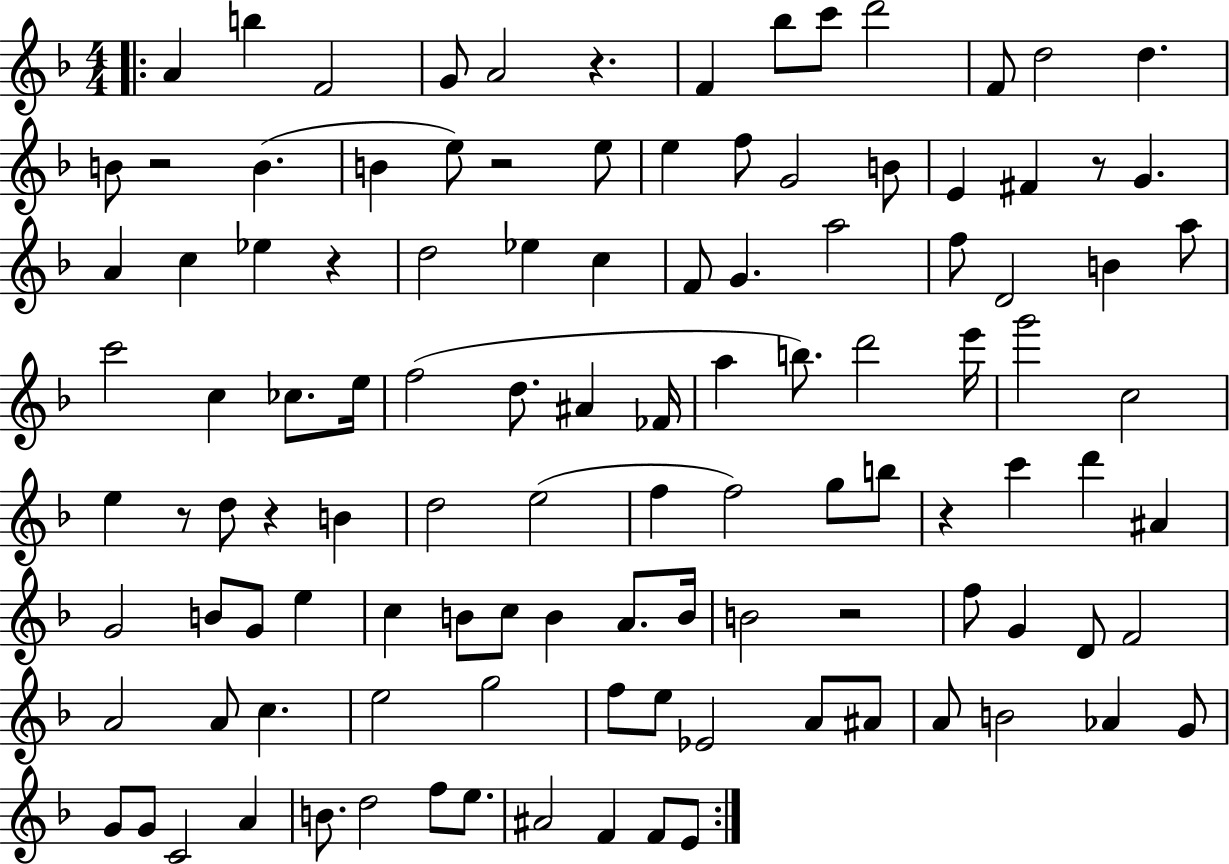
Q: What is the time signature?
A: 4/4